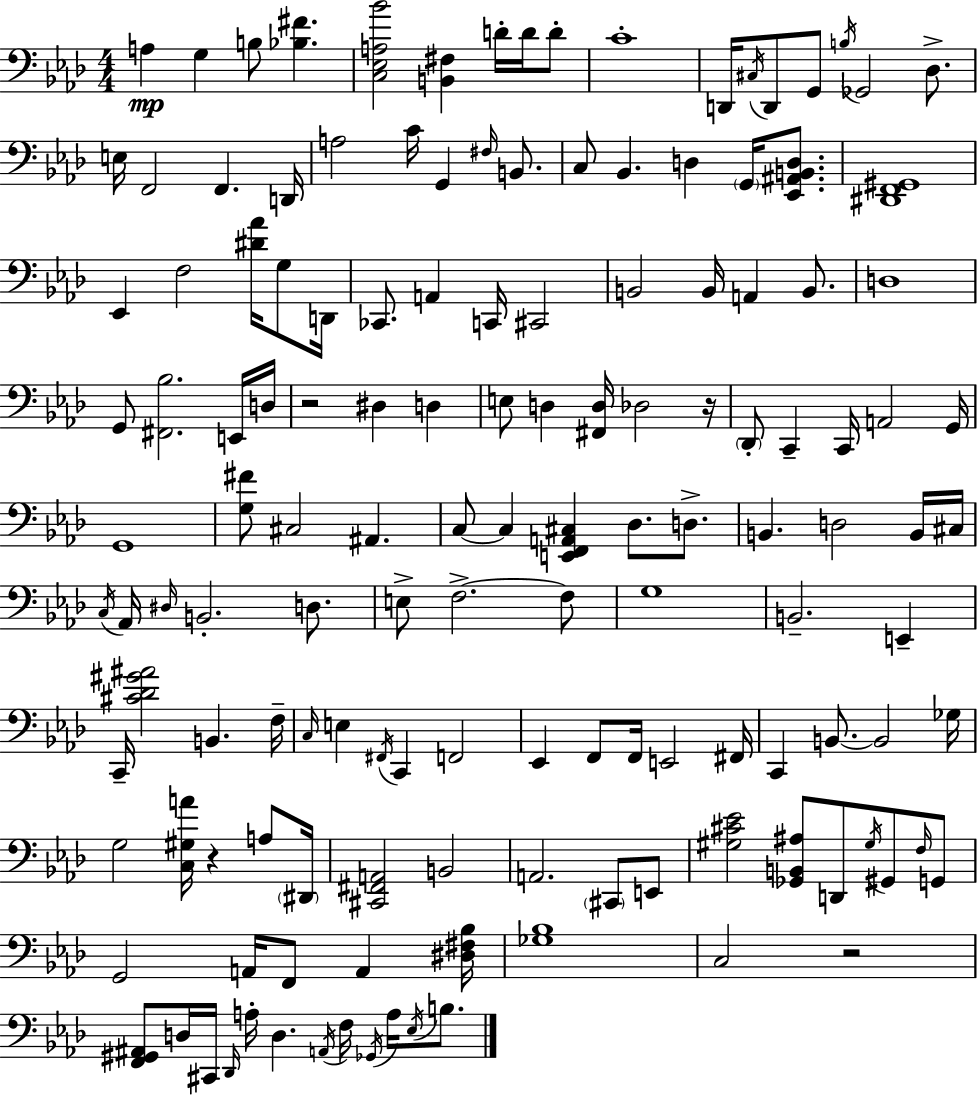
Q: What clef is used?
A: bass